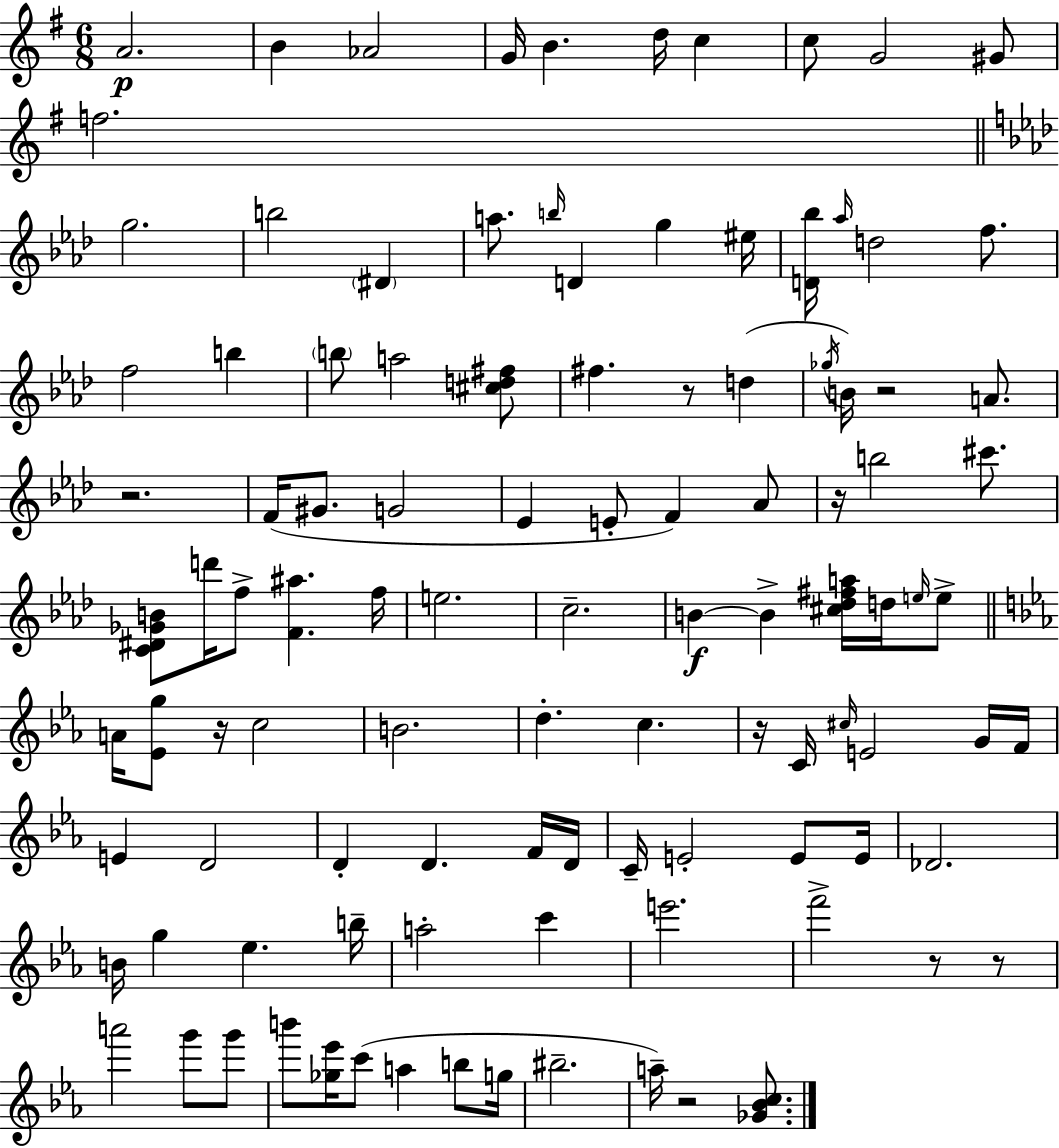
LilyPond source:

{
  \clef treble
  \numericTimeSignature
  \time 6/8
  \key g \major
  a'2.\p | b'4 aes'2 | g'16 b'4. d''16 c''4 | c''8 g'2 gis'8 | \break f''2. | \bar "||" \break \key aes \major g''2. | b''2 \parenthesize dis'4 | a''8. \grace { b''16 } d'4 g''4 eis''16 | <d' bes''>16 \grace { aes''16 } d''2 f''8. | \break f''2 b''4 | \parenthesize b''8 a''2 <cis'' d'' fis''>8 | fis''4. r8 d''4( | \acciaccatura { ges''16 } b'16) r2 a'8. | \break r2. | f'16( gis'8. g'2 | ees'4 e'8-. f'4) aes'8 | r16 b''2 cis'''8. | \break <c' dis' ges' b'>8 d'''16 f''8-> <f' ais''>4. f''16 | e''2. | c''2.-- | b'4~\f b'4-> <cis'' des'' fis'' a''>16 d''16 \grace { e''16 } e''8-> | \break \bar "||" \break \key ees \major a'16 <ees' g''>8 r16 c''2 | b'2. | d''4.-. c''4. | r16 c'16 \grace { cis''16 } e'2 g'16 f'16 | \break e'4 d'2 | d'4-. d'4. f'16 d'16 | c'16-- e'2-. e'8 e'16 | des'2. | \break b'16 g''4 ees''4. b''16-- | a''2-. c'''4 | e'''2. | f'''2-> r8 r8 | \break a'''2 g'''8 g'''8 | b'''8 <ges'' ees'''>16 c'''8( a''4 b''8 g''16 | bis''2.-- | a''16--) r2 <ges' bes' c''>8. | \break \bar "|."
}